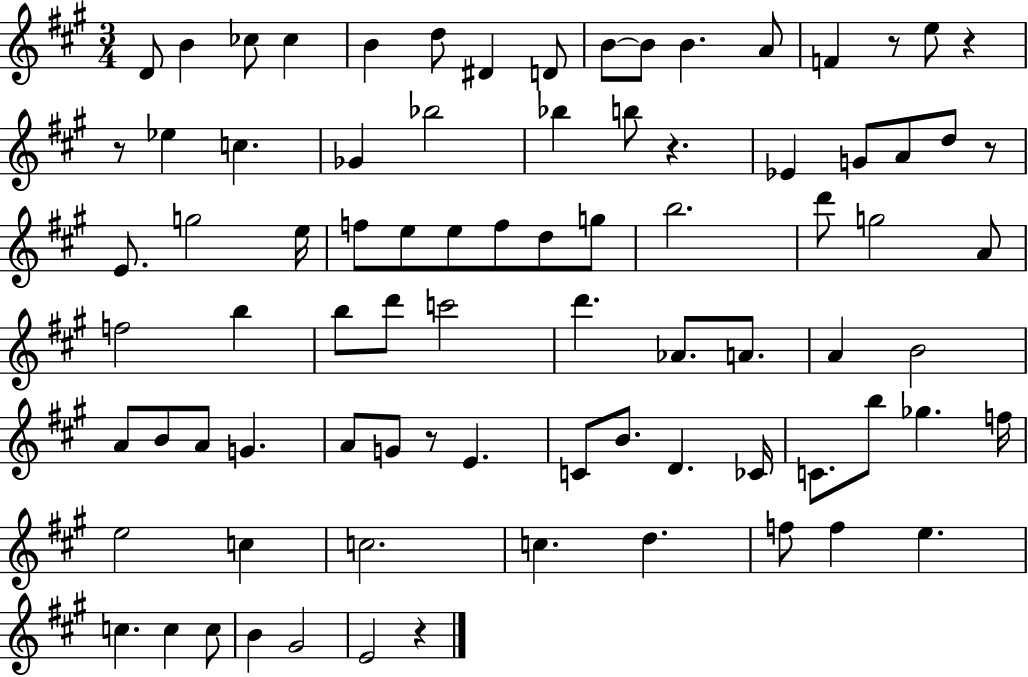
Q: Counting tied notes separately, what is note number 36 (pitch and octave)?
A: G5